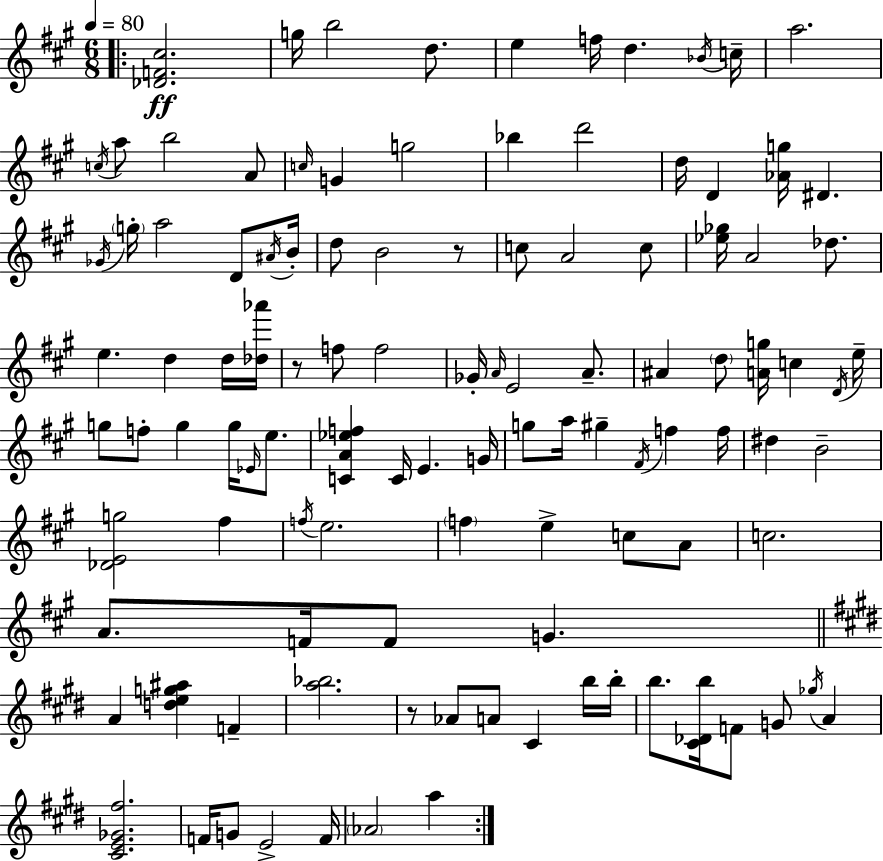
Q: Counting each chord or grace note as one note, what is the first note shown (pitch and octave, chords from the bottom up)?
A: [Db4,F4,C#5]